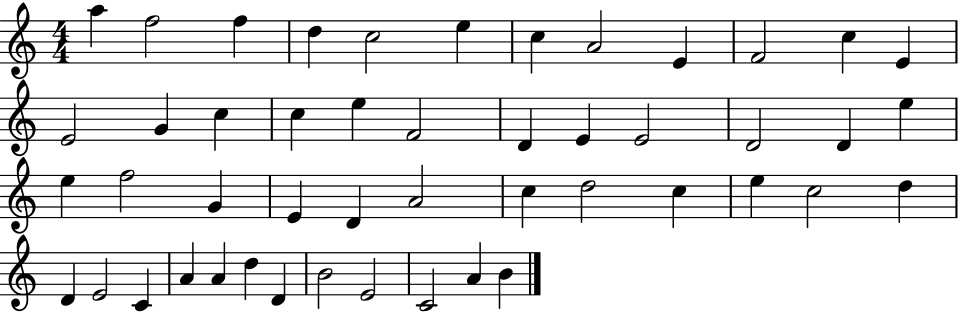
A5/q F5/h F5/q D5/q C5/h E5/q C5/q A4/h E4/q F4/h C5/q E4/q E4/h G4/q C5/q C5/q E5/q F4/h D4/q E4/q E4/h D4/h D4/q E5/q E5/q F5/h G4/q E4/q D4/q A4/h C5/q D5/h C5/q E5/q C5/h D5/q D4/q E4/h C4/q A4/q A4/q D5/q D4/q B4/h E4/h C4/h A4/q B4/q